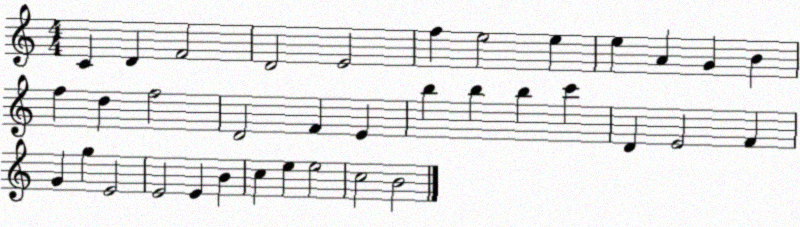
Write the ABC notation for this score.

X:1
T:
M:4/4
L:1/8
K:C
C2 D2 F4 | D4 E4 | f2 e4 e2 | e2 A2 G2 B2 |
f2 d2 f4 | D4 F2 E2 | b2 b2 b2 c'2 | D2 E4 F2 |
G2 g2 E4 | E4 E2 B2 | c2 e2 e4 | c4 B4 |]